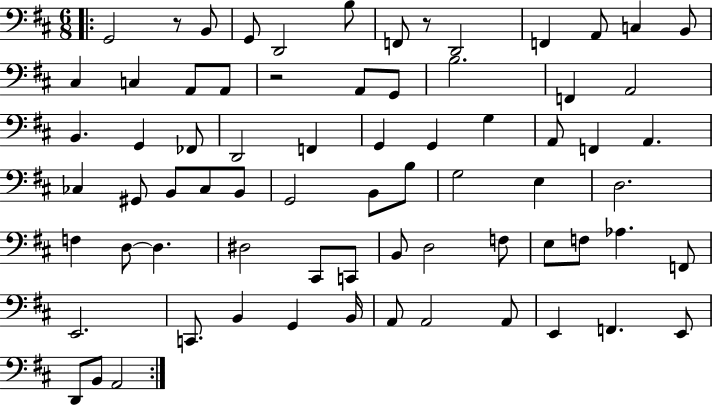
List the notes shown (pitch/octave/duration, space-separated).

G2/h R/e B2/e G2/e D2/h B3/e F2/e R/e D2/h F2/q A2/e C3/q B2/e C#3/q C3/q A2/e A2/e R/h A2/e G2/e B3/h. F2/q A2/h B2/q. G2/q Fb2/e D2/h F2/q G2/q G2/q G3/q A2/e F2/q A2/q. Cb3/q G#2/e B2/e Cb3/e B2/e G2/h B2/e B3/e G3/h E3/q D3/h. F3/q D3/e D3/q. D#3/h C#2/e C2/e B2/e D3/h F3/e E3/e F3/e Ab3/q. F2/e E2/h. C2/e. B2/q G2/q B2/s A2/e A2/h A2/e E2/q F2/q. E2/e D2/e B2/e A2/h